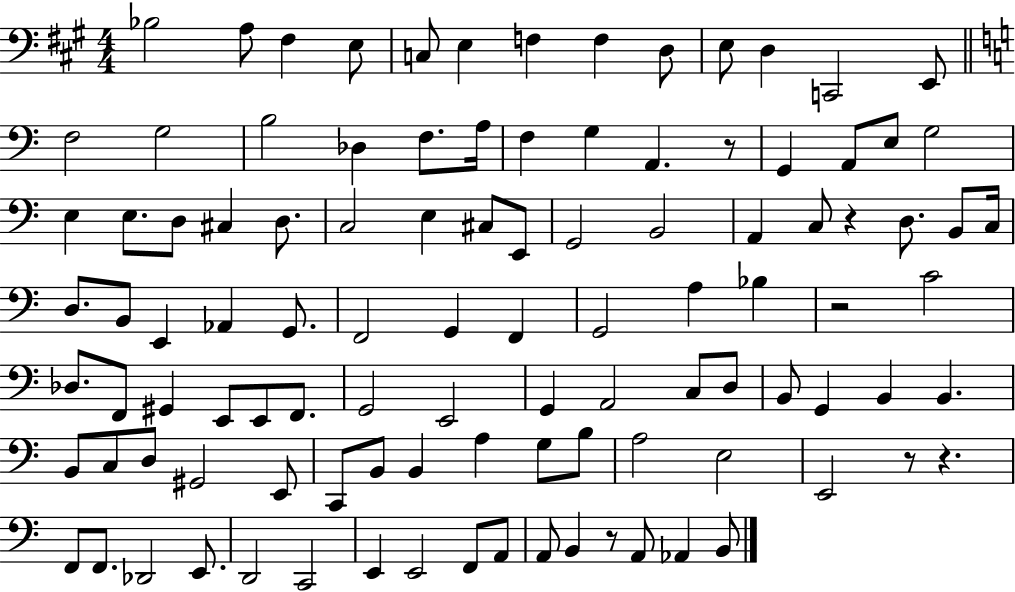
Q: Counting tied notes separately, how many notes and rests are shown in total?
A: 105